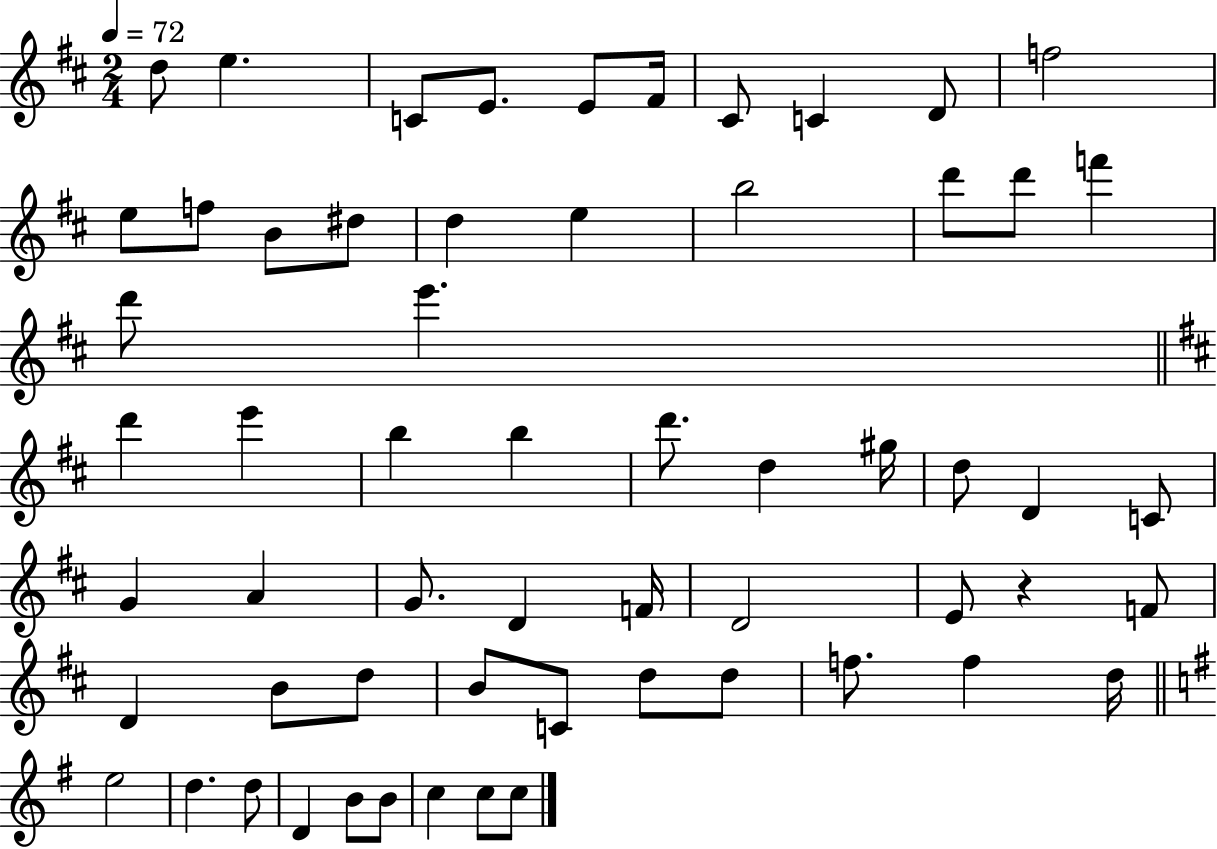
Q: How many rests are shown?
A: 1